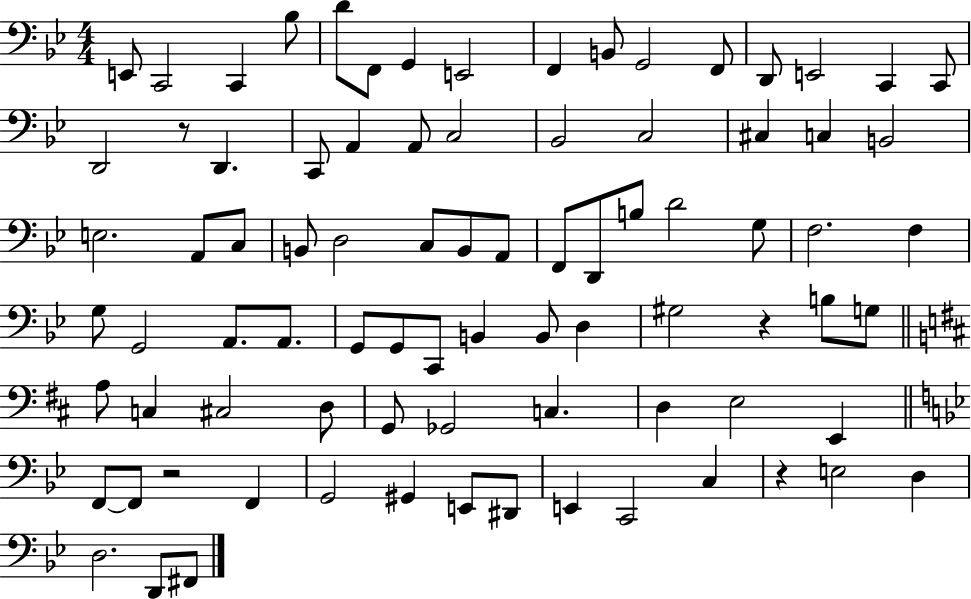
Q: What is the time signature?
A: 4/4